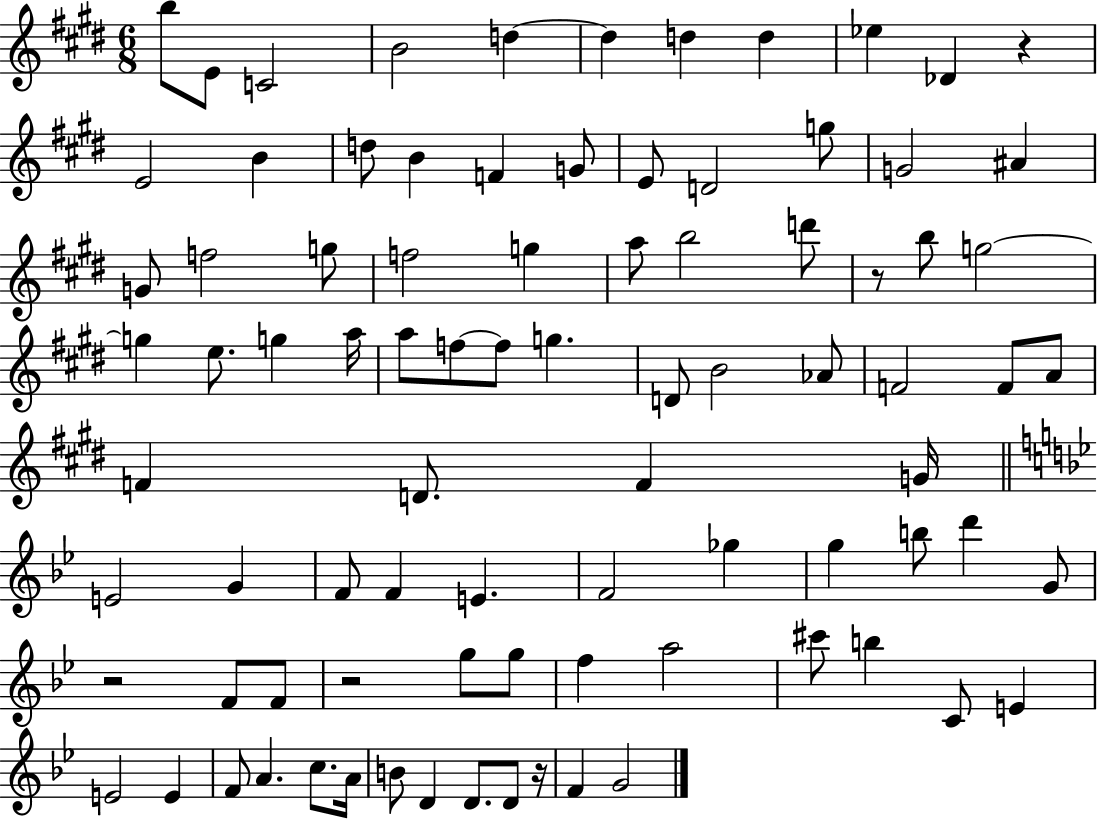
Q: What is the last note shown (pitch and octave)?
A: G4